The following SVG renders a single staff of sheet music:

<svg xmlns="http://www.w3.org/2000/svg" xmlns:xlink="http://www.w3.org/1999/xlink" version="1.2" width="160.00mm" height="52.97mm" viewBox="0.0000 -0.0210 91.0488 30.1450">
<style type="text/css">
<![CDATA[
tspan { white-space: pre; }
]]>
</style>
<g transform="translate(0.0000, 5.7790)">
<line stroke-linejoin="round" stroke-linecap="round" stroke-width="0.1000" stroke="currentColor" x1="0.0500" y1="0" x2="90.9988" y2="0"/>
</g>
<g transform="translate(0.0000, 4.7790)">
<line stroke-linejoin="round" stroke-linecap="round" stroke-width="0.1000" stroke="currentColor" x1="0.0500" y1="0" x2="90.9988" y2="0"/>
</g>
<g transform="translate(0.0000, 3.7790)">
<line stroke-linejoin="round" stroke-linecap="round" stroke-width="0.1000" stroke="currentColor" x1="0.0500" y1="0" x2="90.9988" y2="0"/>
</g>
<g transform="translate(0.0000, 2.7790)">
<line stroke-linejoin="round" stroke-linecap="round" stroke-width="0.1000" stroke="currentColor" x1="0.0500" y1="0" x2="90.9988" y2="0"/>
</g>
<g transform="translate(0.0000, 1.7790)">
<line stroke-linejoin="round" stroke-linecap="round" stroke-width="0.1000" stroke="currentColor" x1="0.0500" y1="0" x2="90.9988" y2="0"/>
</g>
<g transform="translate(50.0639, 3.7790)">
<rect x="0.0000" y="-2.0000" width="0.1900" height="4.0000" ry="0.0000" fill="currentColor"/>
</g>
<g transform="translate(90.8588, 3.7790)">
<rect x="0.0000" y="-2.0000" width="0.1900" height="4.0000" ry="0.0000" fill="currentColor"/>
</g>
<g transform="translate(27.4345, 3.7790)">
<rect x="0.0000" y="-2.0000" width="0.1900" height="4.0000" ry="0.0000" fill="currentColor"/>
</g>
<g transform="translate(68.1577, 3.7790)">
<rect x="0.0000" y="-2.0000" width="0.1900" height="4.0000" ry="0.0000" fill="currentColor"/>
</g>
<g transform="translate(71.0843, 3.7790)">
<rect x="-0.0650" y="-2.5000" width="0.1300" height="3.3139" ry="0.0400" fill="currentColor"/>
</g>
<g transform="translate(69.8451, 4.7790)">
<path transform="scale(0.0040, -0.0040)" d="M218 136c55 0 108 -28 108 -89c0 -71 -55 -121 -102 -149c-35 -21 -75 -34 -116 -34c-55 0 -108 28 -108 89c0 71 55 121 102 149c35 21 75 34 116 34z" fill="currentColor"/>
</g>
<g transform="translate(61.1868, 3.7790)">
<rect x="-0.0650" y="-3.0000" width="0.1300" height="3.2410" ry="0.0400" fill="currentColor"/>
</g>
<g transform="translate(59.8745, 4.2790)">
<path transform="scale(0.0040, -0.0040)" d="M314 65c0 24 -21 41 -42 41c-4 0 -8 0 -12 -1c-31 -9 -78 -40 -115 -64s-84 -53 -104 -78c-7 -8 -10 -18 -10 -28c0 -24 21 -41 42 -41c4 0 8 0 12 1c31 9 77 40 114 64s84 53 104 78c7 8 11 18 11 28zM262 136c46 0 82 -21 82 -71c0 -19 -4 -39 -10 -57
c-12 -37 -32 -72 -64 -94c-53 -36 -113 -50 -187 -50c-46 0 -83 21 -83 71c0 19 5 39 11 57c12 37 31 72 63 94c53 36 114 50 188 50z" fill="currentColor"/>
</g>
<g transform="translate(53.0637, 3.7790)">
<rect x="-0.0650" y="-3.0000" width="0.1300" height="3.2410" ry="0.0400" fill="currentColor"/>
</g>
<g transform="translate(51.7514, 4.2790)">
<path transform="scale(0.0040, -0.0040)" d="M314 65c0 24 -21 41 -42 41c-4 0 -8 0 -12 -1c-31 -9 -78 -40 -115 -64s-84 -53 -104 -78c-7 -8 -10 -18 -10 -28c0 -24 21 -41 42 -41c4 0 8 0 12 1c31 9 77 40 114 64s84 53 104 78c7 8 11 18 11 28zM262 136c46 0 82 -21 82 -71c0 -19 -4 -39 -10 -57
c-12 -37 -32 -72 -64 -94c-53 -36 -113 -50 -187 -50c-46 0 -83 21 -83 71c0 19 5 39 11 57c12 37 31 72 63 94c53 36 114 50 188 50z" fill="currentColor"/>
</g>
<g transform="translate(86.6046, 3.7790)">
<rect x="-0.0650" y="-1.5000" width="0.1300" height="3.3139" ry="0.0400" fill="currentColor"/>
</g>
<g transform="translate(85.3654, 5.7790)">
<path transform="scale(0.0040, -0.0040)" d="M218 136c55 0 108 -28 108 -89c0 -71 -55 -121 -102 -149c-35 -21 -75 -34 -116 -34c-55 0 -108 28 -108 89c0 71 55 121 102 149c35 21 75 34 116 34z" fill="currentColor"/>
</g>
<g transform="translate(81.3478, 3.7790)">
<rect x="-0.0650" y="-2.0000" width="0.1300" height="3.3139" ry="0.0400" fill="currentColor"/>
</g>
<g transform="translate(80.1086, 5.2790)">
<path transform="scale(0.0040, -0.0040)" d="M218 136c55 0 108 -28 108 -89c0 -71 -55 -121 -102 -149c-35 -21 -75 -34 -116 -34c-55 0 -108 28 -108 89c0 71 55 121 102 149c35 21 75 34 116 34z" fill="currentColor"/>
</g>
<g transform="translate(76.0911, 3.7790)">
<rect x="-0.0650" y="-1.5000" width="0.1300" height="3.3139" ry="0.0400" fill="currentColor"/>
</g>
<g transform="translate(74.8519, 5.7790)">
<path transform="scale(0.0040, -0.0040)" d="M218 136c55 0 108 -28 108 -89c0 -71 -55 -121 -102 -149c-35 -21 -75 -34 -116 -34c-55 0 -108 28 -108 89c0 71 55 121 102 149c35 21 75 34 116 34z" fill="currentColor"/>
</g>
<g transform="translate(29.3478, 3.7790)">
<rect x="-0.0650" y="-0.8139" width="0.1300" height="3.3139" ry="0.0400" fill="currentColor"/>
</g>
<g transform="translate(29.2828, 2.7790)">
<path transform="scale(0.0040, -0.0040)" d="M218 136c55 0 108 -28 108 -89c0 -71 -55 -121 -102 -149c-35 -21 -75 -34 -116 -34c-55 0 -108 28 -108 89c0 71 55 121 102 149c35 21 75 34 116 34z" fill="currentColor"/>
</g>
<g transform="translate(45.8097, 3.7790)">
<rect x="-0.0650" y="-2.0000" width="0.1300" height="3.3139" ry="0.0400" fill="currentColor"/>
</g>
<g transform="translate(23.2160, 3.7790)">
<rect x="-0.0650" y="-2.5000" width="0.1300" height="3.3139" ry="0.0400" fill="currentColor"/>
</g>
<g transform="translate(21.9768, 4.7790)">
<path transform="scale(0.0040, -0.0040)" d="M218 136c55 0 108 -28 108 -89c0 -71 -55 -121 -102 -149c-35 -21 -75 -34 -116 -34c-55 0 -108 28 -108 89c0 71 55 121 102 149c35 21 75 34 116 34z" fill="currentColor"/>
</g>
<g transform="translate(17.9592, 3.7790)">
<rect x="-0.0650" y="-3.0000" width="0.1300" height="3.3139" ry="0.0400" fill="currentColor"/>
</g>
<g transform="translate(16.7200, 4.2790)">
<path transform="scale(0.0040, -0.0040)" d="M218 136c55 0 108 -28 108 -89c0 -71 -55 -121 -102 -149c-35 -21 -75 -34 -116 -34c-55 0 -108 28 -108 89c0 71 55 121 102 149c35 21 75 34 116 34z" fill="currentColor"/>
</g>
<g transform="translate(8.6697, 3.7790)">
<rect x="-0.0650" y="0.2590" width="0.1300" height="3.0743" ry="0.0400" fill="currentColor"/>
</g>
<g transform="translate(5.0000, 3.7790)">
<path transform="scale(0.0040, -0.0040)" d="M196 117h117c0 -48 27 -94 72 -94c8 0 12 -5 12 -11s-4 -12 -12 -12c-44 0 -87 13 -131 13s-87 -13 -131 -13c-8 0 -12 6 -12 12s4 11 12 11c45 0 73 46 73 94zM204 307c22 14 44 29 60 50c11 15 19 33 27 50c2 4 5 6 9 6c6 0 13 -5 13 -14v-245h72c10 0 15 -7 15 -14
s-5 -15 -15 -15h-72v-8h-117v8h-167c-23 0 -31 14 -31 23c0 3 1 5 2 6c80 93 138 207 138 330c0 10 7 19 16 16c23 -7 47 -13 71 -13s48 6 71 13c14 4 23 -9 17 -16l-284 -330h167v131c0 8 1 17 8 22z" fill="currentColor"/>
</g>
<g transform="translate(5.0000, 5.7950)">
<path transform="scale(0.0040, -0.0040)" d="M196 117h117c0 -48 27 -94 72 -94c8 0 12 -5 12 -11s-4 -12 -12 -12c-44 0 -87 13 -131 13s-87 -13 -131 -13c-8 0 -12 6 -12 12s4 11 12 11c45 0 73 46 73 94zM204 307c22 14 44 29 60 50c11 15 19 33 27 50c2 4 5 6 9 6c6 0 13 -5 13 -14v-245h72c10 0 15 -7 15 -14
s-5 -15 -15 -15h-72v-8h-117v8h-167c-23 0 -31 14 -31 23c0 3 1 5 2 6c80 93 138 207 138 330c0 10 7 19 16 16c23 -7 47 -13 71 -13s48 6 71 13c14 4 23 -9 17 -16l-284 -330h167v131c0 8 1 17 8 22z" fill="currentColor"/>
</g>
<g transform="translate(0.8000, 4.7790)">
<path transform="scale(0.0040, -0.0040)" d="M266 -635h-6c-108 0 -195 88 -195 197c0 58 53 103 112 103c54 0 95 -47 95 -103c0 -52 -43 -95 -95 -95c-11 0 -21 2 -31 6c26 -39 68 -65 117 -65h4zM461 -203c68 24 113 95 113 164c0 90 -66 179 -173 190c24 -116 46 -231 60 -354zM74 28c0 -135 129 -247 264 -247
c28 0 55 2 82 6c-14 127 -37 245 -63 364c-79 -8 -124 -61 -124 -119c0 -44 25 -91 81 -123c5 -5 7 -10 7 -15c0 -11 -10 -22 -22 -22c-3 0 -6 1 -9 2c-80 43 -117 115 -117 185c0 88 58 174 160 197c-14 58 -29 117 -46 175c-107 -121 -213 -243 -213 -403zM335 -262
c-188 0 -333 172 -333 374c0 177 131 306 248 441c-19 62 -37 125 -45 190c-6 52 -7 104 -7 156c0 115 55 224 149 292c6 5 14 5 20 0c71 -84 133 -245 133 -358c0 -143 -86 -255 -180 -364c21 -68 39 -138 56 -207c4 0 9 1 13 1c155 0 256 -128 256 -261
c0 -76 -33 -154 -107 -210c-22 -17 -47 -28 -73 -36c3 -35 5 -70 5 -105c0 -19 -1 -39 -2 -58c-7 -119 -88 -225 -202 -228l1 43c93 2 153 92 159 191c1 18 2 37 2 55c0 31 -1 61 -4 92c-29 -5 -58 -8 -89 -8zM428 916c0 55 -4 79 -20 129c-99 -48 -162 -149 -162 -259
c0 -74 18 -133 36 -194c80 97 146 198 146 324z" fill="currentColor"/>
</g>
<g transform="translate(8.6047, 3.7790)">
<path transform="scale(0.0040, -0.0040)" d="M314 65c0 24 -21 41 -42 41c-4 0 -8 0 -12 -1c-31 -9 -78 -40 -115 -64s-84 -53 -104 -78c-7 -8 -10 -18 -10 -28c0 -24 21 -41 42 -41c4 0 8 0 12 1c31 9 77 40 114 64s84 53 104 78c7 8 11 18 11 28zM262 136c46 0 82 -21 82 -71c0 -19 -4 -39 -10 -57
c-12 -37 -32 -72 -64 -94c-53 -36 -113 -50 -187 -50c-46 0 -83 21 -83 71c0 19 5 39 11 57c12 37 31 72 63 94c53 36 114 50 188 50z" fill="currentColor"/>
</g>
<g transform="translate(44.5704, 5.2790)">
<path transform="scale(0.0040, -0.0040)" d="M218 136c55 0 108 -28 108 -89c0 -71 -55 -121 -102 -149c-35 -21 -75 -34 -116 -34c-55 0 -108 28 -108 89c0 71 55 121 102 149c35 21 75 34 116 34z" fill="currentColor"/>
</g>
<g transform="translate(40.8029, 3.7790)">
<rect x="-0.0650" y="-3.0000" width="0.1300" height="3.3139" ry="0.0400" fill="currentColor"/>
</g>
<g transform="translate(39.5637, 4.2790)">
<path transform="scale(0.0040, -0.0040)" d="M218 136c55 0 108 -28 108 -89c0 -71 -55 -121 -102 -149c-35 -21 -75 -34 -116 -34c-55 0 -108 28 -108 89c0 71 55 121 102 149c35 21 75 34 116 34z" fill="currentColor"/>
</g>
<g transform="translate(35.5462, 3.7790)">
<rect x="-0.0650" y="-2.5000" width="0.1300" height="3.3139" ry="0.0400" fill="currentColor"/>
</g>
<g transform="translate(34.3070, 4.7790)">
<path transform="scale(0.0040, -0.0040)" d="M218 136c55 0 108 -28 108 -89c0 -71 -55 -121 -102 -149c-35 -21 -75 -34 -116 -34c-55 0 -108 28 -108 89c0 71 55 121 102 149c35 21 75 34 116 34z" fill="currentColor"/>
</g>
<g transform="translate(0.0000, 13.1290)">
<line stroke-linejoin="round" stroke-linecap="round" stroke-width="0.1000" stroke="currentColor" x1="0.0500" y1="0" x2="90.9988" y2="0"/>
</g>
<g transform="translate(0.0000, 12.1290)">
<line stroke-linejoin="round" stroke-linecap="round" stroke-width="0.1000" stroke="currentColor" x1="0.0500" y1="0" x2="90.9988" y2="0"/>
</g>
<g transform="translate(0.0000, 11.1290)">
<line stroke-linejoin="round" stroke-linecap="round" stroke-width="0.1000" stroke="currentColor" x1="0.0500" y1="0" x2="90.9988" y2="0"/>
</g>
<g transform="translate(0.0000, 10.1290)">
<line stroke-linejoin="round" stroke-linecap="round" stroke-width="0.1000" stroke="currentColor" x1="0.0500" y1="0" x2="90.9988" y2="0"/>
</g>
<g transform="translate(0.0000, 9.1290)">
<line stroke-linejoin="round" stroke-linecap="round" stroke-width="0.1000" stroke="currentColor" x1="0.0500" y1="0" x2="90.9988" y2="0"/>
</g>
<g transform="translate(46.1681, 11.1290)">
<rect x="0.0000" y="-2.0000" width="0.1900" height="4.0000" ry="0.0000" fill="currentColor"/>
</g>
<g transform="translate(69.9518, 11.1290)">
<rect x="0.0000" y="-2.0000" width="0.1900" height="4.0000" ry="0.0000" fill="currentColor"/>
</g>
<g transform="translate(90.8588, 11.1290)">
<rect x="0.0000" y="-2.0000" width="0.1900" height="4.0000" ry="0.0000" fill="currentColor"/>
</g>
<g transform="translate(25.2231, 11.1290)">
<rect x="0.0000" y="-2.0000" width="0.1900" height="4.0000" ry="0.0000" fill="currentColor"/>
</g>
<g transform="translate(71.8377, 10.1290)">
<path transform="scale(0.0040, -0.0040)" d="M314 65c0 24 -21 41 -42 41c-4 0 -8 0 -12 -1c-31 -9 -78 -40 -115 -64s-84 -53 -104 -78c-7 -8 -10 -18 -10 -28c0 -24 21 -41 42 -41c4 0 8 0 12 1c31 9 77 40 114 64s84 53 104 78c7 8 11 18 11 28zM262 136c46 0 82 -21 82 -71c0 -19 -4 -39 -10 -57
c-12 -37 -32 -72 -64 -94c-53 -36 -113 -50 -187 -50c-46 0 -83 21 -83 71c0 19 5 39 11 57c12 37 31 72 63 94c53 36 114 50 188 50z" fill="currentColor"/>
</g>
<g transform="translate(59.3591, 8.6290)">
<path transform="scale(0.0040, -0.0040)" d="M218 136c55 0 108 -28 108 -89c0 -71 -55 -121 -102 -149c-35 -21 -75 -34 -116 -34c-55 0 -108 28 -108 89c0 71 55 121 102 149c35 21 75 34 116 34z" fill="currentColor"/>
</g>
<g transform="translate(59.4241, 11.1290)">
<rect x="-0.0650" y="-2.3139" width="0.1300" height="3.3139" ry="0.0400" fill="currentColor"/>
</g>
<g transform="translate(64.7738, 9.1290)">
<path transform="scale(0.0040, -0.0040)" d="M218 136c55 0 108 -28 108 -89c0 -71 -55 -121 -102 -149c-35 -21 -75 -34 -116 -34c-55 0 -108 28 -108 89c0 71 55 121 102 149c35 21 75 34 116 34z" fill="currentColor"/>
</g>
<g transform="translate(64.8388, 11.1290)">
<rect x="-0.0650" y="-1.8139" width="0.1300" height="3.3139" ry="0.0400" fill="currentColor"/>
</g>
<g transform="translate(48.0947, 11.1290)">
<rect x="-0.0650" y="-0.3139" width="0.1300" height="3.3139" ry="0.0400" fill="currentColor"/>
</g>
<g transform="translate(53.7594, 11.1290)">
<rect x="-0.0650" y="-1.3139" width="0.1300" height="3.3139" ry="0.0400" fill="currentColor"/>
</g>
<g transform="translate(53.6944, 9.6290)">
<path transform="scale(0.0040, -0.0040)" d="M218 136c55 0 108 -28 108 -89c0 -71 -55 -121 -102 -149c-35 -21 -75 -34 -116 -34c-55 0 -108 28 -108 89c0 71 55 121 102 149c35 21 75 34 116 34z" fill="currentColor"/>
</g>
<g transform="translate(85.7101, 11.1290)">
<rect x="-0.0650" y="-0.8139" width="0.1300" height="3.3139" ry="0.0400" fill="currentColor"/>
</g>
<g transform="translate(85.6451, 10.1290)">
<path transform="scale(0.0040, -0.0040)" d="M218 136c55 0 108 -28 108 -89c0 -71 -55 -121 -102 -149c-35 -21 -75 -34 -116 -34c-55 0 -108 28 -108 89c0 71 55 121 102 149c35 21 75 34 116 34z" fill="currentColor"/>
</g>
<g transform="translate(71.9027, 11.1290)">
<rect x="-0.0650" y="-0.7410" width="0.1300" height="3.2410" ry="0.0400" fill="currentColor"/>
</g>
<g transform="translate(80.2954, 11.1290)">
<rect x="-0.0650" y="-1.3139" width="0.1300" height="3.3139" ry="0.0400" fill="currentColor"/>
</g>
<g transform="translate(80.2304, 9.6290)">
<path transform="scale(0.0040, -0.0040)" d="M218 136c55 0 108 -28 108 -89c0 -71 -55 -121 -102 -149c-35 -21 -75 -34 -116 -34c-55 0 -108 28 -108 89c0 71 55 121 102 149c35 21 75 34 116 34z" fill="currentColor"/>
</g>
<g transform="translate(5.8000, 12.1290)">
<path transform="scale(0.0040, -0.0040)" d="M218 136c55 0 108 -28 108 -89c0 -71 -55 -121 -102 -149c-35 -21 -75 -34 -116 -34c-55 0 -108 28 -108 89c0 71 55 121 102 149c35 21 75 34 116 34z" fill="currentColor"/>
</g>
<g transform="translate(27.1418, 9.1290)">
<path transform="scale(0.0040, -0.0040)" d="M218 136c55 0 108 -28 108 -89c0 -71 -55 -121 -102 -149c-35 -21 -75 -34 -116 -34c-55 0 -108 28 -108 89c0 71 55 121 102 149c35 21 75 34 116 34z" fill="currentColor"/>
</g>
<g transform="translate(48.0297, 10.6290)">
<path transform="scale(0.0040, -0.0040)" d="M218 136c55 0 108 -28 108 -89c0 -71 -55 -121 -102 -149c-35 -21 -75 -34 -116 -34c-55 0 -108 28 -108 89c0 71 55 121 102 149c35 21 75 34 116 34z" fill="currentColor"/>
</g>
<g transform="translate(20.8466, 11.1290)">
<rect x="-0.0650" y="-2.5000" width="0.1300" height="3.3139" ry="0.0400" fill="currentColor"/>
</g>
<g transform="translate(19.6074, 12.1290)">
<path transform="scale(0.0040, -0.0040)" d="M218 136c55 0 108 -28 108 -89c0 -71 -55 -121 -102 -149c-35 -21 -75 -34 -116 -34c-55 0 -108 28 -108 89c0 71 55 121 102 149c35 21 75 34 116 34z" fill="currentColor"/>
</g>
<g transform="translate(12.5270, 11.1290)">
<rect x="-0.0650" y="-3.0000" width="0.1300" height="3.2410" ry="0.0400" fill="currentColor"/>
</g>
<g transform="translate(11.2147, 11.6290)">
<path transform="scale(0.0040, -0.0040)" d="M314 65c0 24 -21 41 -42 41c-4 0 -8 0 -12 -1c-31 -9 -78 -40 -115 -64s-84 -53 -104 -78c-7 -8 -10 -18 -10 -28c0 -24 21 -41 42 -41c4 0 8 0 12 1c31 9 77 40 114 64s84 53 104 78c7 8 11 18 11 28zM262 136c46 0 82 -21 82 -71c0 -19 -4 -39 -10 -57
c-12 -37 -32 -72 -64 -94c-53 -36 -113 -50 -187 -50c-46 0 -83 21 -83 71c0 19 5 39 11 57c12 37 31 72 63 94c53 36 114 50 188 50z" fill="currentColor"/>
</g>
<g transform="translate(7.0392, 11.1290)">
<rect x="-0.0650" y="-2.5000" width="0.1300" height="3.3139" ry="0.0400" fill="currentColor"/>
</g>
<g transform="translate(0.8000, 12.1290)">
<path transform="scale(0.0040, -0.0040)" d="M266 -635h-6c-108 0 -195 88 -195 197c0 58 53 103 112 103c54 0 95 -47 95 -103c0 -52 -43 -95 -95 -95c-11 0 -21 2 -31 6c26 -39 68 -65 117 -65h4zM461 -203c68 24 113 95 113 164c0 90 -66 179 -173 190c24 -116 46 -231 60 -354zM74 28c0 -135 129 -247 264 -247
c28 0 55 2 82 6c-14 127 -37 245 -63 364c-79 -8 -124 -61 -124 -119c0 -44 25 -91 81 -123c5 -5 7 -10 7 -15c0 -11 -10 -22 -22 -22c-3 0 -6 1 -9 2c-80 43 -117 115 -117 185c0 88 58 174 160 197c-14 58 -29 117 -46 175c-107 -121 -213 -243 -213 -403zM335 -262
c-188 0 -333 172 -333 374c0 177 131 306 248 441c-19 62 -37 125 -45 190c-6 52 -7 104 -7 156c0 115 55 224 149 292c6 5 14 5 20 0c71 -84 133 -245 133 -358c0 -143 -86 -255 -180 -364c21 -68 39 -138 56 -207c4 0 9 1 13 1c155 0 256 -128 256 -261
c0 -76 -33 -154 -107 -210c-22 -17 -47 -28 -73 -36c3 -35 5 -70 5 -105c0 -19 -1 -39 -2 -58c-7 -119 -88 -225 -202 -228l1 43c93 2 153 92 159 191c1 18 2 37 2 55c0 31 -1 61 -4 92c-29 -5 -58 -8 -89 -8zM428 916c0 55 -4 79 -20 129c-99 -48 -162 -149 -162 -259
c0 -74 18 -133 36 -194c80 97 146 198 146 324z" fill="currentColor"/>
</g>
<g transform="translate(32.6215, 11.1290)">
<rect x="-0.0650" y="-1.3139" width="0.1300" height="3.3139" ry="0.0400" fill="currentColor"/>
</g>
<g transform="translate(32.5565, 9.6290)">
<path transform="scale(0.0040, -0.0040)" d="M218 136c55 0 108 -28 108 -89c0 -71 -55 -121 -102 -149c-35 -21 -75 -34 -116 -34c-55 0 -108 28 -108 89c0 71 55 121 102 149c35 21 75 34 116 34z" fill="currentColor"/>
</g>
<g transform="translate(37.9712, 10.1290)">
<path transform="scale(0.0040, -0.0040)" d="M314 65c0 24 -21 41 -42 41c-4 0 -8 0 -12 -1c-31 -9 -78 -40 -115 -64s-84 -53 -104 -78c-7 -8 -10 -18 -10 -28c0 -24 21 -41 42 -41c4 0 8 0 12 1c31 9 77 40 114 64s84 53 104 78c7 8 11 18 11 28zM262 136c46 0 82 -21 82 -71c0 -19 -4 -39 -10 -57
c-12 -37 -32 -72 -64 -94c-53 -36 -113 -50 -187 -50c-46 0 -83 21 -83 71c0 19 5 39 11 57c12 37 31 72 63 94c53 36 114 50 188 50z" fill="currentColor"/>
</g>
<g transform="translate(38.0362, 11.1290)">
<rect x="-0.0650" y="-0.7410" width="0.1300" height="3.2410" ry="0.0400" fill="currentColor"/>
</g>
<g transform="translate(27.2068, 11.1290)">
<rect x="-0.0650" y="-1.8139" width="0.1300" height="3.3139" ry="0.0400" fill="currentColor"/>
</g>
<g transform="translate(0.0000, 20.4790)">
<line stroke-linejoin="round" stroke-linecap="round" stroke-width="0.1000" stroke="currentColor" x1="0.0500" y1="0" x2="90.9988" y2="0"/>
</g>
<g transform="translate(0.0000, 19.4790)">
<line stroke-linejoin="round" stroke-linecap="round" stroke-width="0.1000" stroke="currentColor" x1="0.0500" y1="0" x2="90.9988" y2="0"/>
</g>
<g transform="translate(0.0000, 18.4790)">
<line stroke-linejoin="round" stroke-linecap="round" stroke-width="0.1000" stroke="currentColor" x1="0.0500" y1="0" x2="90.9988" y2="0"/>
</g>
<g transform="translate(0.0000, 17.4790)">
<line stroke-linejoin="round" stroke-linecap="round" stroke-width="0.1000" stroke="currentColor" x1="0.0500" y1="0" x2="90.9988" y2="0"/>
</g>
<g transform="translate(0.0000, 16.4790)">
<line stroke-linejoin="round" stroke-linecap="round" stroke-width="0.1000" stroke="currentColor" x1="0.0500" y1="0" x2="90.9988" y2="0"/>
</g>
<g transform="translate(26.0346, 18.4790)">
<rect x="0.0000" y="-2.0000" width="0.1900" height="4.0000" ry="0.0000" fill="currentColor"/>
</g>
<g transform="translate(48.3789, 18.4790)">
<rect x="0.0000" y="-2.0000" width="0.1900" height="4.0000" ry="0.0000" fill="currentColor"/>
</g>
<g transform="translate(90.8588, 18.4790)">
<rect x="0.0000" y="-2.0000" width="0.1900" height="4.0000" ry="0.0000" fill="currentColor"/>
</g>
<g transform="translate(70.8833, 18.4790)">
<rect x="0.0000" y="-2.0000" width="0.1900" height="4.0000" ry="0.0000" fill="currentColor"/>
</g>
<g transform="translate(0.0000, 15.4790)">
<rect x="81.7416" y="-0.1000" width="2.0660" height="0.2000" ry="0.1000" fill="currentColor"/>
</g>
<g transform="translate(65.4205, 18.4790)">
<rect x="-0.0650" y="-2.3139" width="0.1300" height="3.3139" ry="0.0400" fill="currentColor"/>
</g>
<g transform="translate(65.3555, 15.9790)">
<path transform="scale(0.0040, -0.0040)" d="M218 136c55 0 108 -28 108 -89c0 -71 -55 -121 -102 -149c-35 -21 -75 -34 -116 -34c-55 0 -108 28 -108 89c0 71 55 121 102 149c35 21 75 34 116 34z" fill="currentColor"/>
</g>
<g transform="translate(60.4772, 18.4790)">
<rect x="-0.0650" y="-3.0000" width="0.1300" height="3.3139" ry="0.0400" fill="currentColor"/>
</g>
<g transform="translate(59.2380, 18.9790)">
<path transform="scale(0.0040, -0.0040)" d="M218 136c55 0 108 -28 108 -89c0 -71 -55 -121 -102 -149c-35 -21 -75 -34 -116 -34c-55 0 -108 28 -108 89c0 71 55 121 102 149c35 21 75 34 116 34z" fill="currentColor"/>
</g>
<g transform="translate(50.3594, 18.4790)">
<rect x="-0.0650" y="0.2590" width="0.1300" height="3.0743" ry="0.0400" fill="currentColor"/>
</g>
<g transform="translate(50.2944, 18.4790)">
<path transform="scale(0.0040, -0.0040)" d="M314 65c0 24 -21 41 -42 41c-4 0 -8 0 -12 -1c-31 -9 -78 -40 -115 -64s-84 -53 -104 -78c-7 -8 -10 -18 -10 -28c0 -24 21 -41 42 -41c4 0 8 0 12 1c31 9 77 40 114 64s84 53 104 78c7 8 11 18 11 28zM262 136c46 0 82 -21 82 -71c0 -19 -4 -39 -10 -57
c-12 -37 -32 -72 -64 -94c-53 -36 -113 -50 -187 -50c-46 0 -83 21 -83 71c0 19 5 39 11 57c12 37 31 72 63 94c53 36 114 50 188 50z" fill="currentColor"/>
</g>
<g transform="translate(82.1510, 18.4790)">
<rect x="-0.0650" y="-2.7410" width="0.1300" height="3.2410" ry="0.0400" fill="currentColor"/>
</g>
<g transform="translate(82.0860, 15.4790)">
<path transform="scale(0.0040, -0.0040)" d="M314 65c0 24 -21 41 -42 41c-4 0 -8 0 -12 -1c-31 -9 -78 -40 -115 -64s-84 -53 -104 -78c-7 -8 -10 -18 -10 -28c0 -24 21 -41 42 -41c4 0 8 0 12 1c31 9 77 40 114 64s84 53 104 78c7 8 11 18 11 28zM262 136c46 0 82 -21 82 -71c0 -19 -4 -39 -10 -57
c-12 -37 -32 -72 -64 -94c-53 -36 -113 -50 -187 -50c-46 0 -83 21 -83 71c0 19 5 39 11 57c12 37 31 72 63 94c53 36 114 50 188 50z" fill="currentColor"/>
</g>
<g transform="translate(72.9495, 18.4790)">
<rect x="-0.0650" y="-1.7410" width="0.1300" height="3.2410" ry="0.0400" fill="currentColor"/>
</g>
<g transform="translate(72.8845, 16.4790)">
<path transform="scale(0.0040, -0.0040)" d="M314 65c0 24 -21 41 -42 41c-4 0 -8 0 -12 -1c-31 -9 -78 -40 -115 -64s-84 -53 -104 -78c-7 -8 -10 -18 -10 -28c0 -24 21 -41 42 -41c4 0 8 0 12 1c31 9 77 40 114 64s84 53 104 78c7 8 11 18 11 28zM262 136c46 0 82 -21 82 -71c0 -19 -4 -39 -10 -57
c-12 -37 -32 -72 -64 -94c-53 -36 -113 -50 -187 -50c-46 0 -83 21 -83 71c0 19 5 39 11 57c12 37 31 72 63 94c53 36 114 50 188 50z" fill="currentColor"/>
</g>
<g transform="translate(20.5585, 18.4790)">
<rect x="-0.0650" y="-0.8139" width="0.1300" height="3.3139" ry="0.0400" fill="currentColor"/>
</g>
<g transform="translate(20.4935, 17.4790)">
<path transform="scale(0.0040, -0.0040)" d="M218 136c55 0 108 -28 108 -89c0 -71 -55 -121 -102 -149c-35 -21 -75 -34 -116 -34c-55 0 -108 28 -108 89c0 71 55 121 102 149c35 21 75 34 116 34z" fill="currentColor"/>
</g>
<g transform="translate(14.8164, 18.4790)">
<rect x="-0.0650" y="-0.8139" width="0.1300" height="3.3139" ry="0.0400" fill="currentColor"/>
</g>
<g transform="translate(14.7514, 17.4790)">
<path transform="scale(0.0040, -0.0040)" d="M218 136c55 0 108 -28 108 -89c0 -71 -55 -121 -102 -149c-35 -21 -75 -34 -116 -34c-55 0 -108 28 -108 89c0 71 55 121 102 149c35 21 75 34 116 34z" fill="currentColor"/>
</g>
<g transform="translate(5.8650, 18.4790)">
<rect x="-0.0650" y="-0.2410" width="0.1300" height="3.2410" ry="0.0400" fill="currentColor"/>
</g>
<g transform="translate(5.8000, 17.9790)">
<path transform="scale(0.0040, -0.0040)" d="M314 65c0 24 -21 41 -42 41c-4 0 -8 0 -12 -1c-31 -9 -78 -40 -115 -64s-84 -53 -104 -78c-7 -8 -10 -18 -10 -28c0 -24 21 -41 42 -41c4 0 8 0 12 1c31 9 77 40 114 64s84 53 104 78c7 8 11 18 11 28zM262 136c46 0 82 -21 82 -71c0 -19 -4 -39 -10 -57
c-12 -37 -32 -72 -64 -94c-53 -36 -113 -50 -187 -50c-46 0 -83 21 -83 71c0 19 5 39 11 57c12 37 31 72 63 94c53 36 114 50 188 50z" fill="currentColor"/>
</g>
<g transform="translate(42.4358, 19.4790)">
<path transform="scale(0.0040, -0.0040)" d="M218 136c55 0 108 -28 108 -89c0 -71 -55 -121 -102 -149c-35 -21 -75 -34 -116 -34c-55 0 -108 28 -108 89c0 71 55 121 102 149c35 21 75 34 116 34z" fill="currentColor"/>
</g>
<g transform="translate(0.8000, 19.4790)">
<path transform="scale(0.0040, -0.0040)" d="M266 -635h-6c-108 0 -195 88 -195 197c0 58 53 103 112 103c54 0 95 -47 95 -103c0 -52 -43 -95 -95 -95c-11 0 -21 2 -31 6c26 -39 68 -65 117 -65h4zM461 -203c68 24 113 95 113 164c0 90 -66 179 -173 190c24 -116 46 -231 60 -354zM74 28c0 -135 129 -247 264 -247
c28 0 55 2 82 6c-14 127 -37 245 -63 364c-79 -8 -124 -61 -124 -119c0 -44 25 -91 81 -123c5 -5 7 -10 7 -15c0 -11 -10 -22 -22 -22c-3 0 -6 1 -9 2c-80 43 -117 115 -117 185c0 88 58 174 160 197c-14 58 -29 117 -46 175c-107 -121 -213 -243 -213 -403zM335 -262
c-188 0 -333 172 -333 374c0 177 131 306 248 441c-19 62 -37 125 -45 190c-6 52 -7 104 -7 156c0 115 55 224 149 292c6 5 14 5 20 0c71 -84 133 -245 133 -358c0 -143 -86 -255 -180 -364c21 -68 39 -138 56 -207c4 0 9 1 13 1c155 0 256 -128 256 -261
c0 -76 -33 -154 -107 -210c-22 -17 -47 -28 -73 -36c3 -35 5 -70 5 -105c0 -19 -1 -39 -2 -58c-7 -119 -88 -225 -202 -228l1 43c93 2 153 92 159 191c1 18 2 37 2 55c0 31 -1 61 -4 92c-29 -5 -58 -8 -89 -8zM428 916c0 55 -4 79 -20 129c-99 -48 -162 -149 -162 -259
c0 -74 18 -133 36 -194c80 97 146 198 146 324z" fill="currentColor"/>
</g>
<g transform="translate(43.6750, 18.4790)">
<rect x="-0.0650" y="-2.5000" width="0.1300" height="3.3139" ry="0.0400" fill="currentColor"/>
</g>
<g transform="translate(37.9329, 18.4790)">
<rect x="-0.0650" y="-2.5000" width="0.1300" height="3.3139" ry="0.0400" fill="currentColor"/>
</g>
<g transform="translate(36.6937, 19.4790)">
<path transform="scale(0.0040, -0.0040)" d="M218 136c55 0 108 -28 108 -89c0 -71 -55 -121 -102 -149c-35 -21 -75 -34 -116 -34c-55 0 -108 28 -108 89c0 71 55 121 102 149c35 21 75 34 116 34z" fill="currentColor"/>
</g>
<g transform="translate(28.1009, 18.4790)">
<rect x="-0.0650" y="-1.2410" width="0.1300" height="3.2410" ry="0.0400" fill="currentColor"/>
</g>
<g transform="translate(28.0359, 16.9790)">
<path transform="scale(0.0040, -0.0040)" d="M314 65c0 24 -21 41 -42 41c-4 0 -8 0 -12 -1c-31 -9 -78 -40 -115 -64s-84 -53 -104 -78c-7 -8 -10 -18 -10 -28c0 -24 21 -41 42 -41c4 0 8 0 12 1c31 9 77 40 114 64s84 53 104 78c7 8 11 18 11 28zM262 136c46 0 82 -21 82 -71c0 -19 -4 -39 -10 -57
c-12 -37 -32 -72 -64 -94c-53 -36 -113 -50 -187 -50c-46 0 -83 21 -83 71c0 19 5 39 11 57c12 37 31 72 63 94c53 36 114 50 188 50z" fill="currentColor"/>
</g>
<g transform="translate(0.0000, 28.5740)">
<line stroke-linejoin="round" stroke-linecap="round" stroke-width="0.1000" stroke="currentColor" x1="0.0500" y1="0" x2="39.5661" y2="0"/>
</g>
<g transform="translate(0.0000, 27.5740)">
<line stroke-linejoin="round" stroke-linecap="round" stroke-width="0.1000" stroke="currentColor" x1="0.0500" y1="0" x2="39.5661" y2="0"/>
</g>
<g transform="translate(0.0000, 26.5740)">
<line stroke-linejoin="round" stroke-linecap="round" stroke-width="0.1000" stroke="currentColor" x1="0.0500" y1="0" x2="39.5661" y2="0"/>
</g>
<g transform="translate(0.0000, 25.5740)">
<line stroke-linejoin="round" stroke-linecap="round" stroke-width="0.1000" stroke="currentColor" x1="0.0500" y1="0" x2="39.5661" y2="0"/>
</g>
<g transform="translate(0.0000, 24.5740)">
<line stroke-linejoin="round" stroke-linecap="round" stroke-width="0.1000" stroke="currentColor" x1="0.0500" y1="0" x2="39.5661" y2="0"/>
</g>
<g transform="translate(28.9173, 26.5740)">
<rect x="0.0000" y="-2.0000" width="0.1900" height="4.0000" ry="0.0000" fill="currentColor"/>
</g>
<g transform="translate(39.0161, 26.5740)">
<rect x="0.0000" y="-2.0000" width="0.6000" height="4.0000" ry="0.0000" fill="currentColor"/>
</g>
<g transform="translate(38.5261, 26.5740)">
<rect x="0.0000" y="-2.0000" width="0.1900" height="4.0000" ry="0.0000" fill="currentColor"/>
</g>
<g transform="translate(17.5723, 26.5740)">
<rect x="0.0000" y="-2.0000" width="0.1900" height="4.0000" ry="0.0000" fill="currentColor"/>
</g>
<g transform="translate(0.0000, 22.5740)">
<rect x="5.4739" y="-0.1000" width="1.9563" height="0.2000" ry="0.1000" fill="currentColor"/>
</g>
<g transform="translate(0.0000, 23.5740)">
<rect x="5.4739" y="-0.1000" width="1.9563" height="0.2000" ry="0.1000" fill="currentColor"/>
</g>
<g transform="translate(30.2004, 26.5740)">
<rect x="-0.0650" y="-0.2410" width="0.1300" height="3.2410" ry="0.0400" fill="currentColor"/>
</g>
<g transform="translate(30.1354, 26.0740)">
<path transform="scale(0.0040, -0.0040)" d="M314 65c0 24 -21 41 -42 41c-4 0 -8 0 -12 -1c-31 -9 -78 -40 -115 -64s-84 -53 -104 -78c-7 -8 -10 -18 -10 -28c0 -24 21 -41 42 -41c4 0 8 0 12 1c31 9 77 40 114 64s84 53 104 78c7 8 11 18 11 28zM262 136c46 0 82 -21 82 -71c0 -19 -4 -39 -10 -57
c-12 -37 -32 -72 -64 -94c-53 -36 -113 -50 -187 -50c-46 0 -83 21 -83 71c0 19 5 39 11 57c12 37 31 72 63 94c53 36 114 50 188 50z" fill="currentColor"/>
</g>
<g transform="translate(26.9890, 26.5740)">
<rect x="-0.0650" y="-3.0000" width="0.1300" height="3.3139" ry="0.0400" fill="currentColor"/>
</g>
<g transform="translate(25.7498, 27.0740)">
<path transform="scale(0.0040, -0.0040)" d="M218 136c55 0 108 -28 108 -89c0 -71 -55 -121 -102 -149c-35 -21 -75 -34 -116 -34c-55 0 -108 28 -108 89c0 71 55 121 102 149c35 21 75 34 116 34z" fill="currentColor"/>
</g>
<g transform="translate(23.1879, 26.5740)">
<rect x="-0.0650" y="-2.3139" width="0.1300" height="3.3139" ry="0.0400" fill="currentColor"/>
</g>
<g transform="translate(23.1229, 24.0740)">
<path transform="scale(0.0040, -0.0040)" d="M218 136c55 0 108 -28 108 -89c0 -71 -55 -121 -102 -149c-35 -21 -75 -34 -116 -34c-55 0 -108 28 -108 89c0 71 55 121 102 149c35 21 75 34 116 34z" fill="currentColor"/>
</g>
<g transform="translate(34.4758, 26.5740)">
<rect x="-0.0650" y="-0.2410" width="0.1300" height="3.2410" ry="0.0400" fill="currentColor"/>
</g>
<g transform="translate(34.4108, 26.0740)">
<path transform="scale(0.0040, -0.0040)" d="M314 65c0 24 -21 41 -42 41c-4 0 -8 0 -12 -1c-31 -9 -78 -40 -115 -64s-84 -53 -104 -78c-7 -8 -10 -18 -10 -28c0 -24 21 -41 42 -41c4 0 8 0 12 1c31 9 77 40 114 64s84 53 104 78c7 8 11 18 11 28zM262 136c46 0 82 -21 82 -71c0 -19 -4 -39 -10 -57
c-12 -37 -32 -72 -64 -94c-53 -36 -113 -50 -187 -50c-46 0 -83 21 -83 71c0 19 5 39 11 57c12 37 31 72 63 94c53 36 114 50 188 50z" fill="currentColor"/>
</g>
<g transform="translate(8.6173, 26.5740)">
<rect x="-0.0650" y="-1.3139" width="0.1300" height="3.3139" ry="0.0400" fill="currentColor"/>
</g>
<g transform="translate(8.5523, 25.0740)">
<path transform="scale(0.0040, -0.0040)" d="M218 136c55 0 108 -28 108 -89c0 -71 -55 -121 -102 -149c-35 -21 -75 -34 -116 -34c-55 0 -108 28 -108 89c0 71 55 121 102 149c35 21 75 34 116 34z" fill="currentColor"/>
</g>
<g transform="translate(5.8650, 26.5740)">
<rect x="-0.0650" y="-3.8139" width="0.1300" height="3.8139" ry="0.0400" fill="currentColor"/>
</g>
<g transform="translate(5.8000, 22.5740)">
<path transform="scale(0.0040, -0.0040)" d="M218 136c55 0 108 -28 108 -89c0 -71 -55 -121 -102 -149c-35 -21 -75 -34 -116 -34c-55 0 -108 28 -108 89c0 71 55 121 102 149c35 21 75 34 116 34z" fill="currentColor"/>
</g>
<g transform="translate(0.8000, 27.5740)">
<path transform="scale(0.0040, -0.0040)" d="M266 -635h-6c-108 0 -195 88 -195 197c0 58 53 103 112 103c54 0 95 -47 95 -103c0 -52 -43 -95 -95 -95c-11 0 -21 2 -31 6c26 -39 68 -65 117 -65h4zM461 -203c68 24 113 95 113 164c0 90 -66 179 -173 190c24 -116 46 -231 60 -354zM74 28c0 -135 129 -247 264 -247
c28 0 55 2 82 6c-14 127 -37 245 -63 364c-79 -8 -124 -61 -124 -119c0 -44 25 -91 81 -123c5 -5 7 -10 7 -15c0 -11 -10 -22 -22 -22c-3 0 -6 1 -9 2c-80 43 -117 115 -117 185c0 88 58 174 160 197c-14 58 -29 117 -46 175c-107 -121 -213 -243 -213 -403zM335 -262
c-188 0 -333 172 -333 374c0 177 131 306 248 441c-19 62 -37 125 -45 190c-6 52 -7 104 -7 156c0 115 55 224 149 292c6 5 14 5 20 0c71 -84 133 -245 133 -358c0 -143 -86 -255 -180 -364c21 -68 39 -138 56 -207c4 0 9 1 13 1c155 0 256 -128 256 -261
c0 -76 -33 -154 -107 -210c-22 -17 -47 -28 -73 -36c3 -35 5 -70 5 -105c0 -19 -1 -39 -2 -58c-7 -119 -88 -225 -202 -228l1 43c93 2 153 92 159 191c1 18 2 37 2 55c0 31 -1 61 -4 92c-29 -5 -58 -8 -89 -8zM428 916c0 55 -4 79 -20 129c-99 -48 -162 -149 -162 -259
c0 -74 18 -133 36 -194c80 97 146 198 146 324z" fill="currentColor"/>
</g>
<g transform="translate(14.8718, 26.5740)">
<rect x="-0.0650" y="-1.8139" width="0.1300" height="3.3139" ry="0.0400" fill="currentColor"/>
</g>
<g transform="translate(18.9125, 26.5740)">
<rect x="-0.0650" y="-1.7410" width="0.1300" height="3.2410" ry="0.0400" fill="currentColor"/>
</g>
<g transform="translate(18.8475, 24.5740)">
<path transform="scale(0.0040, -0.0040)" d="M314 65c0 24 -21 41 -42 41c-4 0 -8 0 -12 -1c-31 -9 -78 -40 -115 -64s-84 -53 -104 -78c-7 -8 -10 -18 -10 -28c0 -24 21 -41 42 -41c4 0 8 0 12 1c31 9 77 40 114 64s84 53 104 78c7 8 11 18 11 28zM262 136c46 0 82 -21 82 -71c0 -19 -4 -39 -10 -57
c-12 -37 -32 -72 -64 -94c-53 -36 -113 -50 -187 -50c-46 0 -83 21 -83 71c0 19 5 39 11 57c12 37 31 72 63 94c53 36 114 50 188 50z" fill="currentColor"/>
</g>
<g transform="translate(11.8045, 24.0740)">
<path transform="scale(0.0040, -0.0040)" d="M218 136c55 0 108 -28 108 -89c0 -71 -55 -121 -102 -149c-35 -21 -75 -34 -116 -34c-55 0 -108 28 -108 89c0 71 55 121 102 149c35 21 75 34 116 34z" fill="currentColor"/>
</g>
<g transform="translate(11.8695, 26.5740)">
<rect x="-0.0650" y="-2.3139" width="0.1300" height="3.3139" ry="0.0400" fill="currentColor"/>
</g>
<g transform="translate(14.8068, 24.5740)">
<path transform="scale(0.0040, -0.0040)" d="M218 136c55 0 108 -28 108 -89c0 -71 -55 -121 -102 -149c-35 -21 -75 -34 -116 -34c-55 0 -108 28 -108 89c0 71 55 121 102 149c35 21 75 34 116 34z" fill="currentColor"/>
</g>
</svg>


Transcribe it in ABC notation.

X:1
T:
M:4/4
L:1/8
K:C
B4 A2 G2 | d2 G2 A2 F2 | A4 A4 | G2 E2 F2 E2 |
G2 A4 G2 | f2 e2 d4 | c2 e2 g2 f2 | d4 e2 d2 |
c4 d2 d2 | e4 G2 G2 | B4 A2 g2 | f4 a4 |
c'2 e2 g2 f2 | f4 g2 A2 | c4 c4 |]